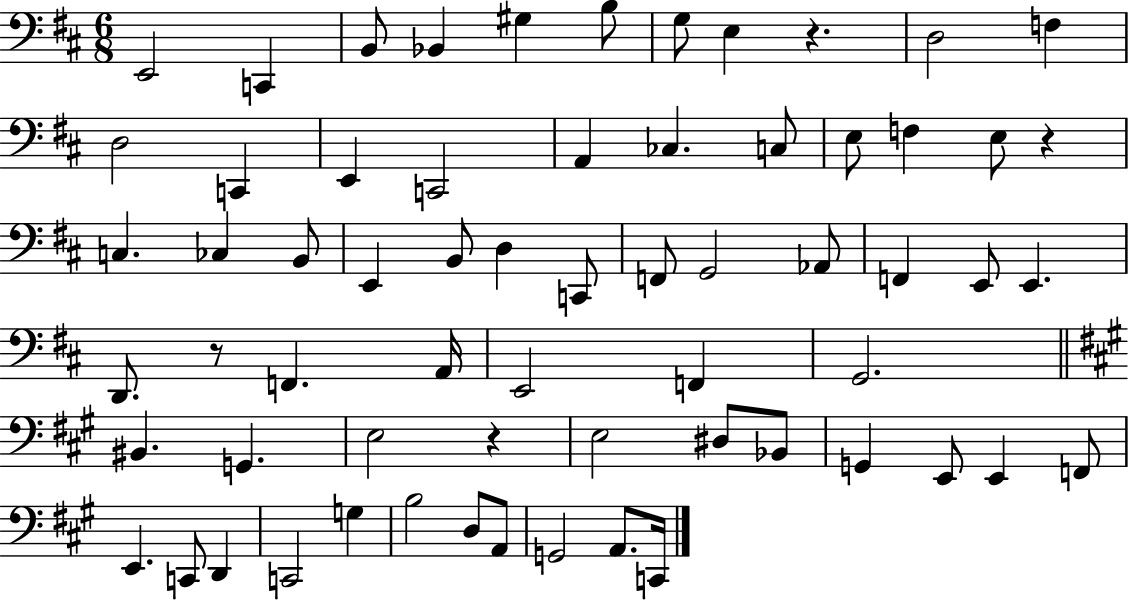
E2/h C2/q B2/e Bb2/q G#3/q B3/e G3/e E3/q R/q. D3/h F3/q D3/h C2/q E2/q C2/h A2/q Cb3/q. C3/e E3/e F3/q E3/e R/q C3/q. Cb3/q B2/e E2/q B2/e D3/q C2/e F2/e G2/h Ab2/e F2/q E2/e E2/q. D2/e. R/e F2/q. A2/s E2/h F2/q G2/h. B#2/q. G2/q. E3/h R/q E3/h D#3/e Bb2/e G2/q E2/e E2/q F2/e E2/q. C2/e D2/q C2/h G3/q B3/h D3/e A2/e G2/h A2/e. C2/s